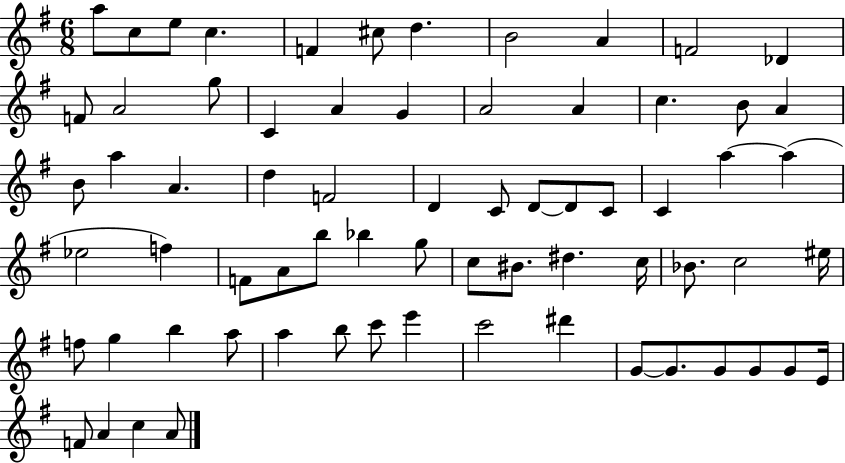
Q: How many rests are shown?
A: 0